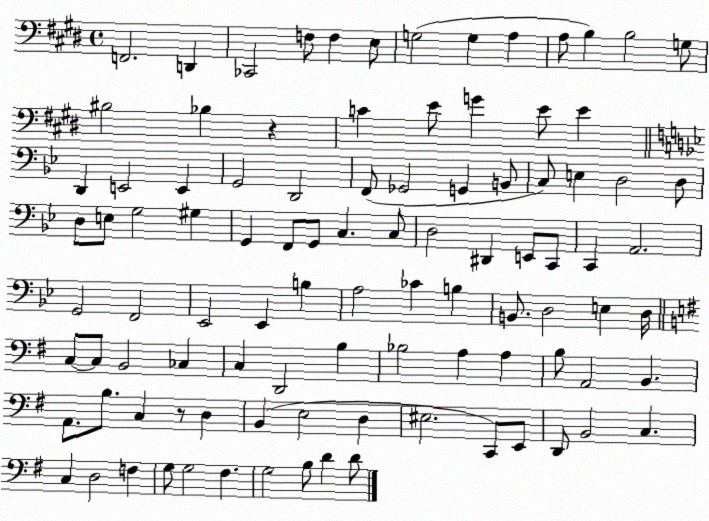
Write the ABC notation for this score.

X:1
T:
M:C
L:1/8
K:E clef=bass
=F,,6 =D,,2 | _C,,4 =F, =F,2 E, | (=G,4 =G,2 A,2 | A, B,2) B,4 =G, |
^B,4 _B,2 z2 | =C2 E =G2 E E2 ||
K:Gm clef=bass
D,,2 =E,,4 =E,,2 | G,,4 D,,4 | (F,, _G,,4 =G,,2 =B,, | C,) =E,2 D,4 D, |
D, =E, G,4 ^G,2 | G,,2 F,, G,, C,3 C, | D,4 ^D,,2 =E,, C,, | C,,2 A,,6 |
G,,4 F,,4 | E,,4 E,,2 =B,2 | A,4 _C2 =B,2 | =B,,3/2 D,4 =E,2 D,/2 ||
K:G clef=bass
C,- C, B,,4 _C,2 | C,2 D,,4 B,2 | _B,4 A,2 A,2 | B, A,,4 B,,3 |
A,,3/2 B,3/2 C,2 z D,2 | (B,,2 E,4 D,2 | ^E,6 C,,) =E,, | D,, B,,4 C,3 |
C,2 D,4 =F,2 | G, G,4 F,3 | G,4 B, D2 D |]